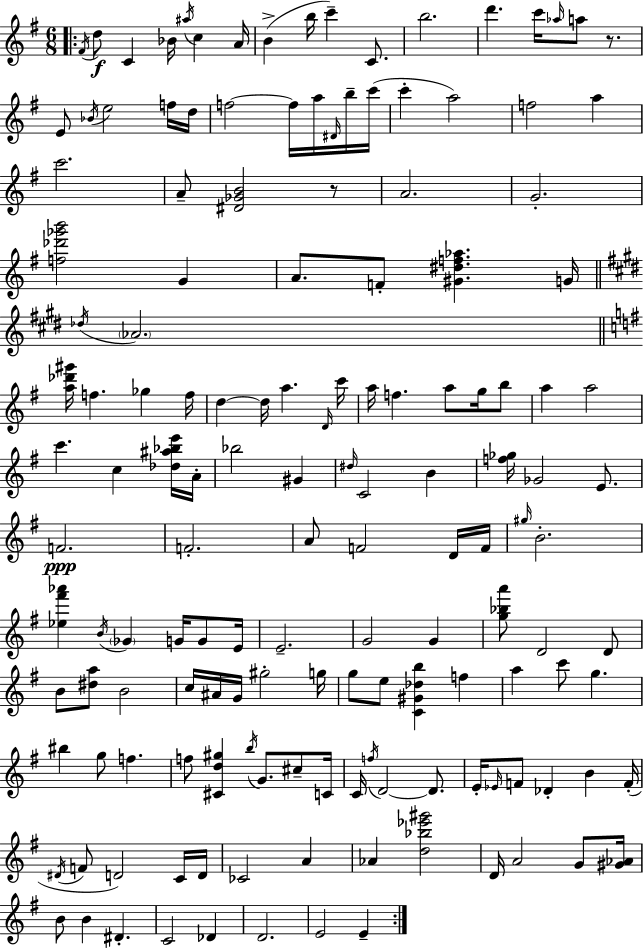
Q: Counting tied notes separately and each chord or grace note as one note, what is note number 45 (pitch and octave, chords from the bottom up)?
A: [A5,Db6,G#6]